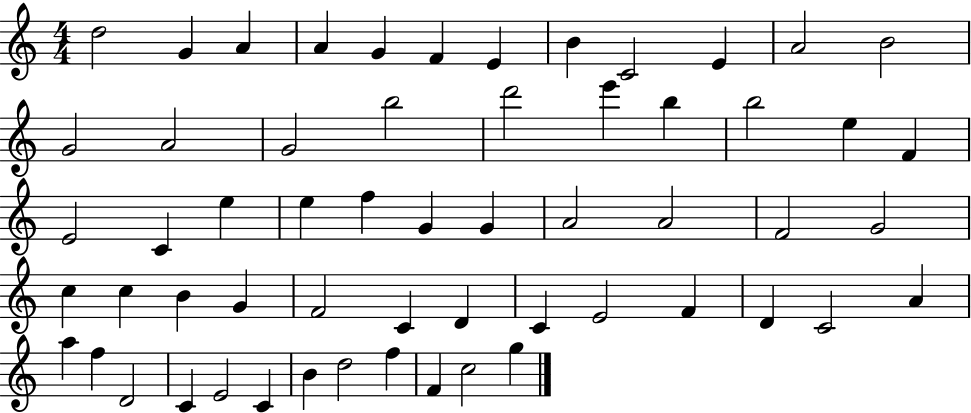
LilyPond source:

{
  \clef treble
  \numericTimeSignature
  \time 4/4
  \key c \major
  d''2 g'4 a'4 | a'4 g'4 f'4 e'4 | b'4 c'2 e'4 | a'2 b'2 | \break g'2 a'2 | g'2 b''2 | d'''2 e'''4 b''4 | b''2 e''4 f'4 | \break e'2 c'4 e''4 | e''4 f''4 g'4 g'4 | a'2 a'2 | f'2 g'2 | \break c''4 c''4 b'4 g'4 | f'2 c'4 d'4 | c'4 e'2 f'4 | d'4 c'2 a'4 | \break a''4 f''4 d'2 | c'4 e'2 c'4 | b'4 d''2 f''4 | f'4 c''2 g''4 | \break \bar "|."
}